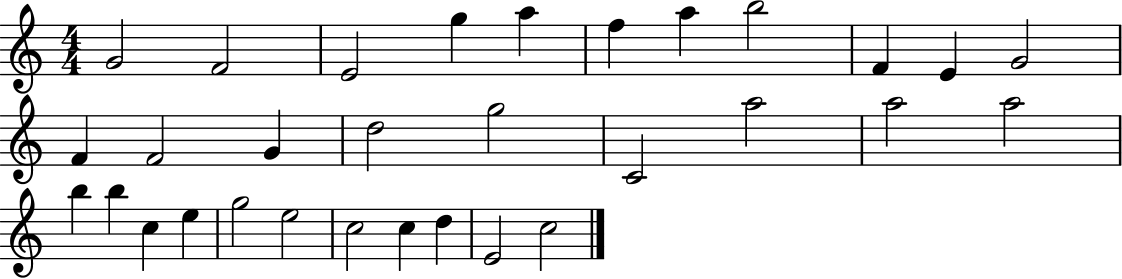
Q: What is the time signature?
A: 4/4